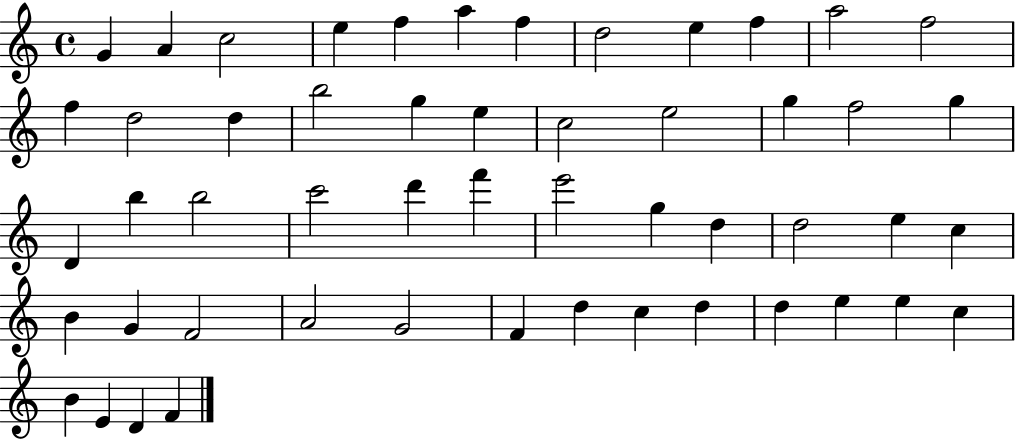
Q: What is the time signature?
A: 4/4